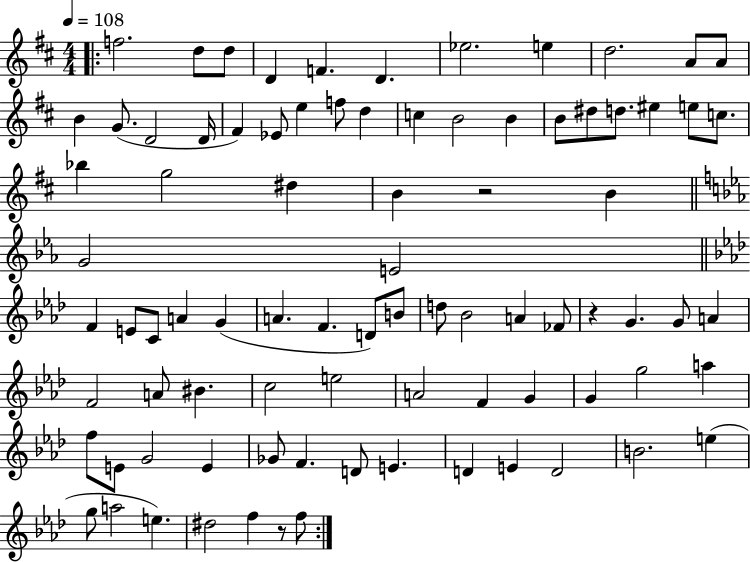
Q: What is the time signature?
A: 4/4